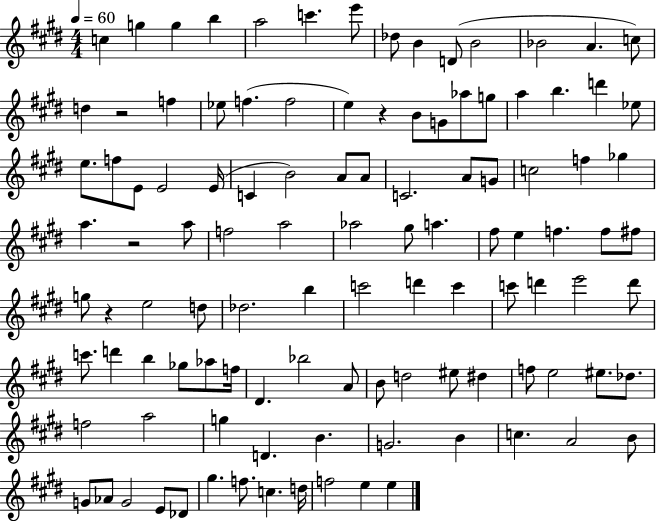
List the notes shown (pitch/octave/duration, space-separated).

C5/q G5/q G5/q B5/q A5/h C6/q. E6/e Db5/e B4/q D4/e B4/h Bb4/h A4/q. C5/e D5/q R/h F5/q Eb5/e F5/q. F5/h E5/q R/q B4/e G4/e Ab5/e G5/e A5/q B5/q. D6/q Eb5/e E5/e. F5/e E4/e E4/h E4/s C4/q B4/h A4/e A4/e C4/h. A4/e G4/e C5/h F5/q Gb5/q A5/q. R/h A5/e F5/h A5/h Ab5/h G#5/e A5/q. F#5/e E5/q F5/q. F5/e F#5/e G5/e R/q E5/h D5/e Db5/h. B5/q C6/h D6/q C6/q C6/e D6/q E6/h D6/e C6/e. D6/q B5/q Gb5/e Ab5/e F5/s D#4/q. Bb5/h A4/e B4/e D5/h E#5/e D#5/q F5/e E5/h E#5/e. Db5/e. F5/h A5/h G5/q D4/q. B4/q. G4/h. B4/q C5/q. A4/h B4/e G4/e Ab4/e G4/h E4/e Db4/e G#5/q. F5/e. C5/q. D5/s F5/h E5/q E5/q